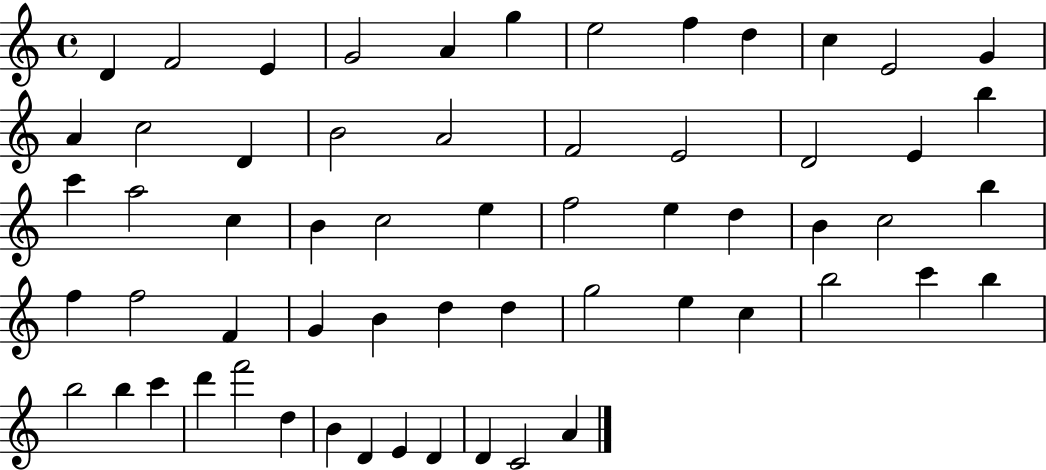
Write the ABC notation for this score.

X:1
T:
M:C
L:1/8
K:C
D2 F4 E2 | G4 A2 g2 | e4 f2 d2 | c2 E4 G2 |
A2 c4 D2 | B4 A4 | F4 E4 | D4 E2 b2 |
c'2 a4 c2 | B2 c4 e2 | f4 e2 d2 | B2 c4 b2 |
f2 f4 F2 | G2 B2 d2 d2 | g4 e2 c2 | b4 c'2 b2 |
b4 b2 c'2 | d'2 f'4 d2 | B2 D2 E2 D2 | D2 C4 A2 |]